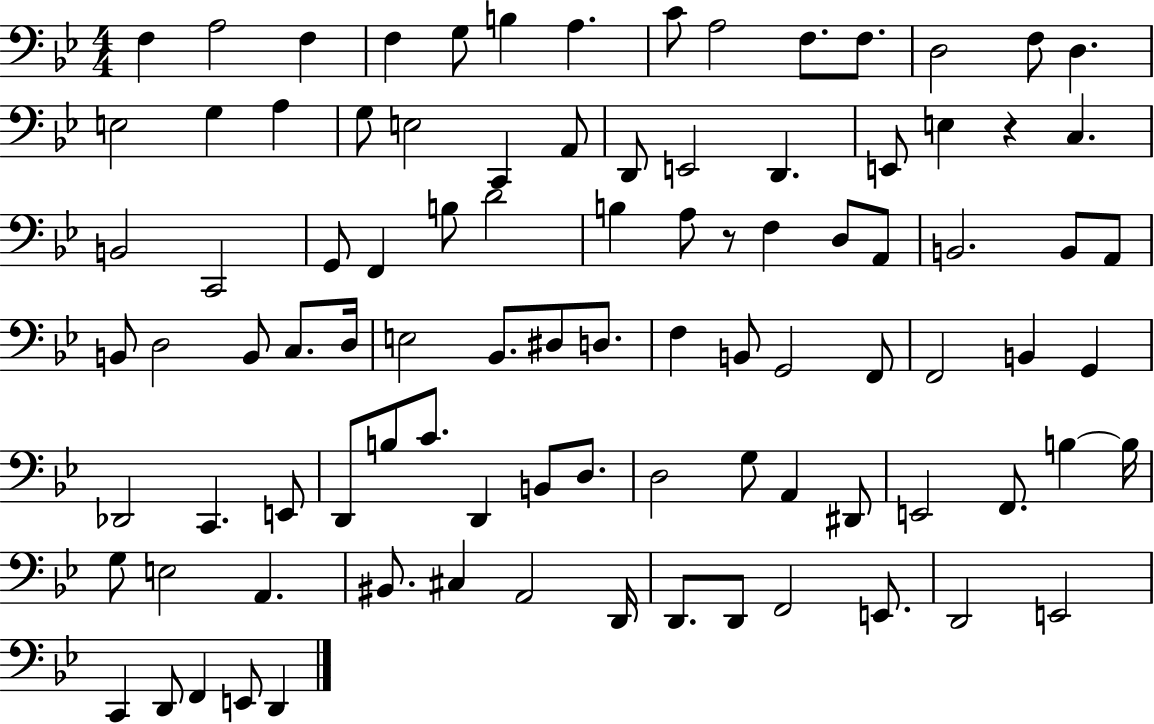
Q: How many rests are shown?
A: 2